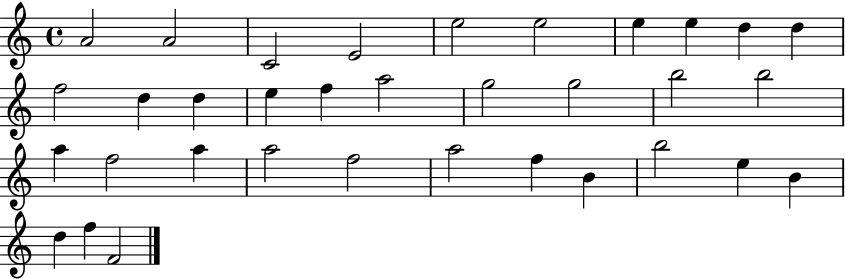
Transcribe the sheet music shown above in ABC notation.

X:1
T:
M:C
L:1/8
K:C
A4 A4 | C4 E4 | e4 e4 | e2 e2 d2 d2 |
f4 d2 d2 | e2 f2 a4 | g4 g4 | b4 b4 |
a2 f4 a2 | a4 f4 | a4 f2 B2 | b4 e2 B2 |
d2 f2 F4 |]